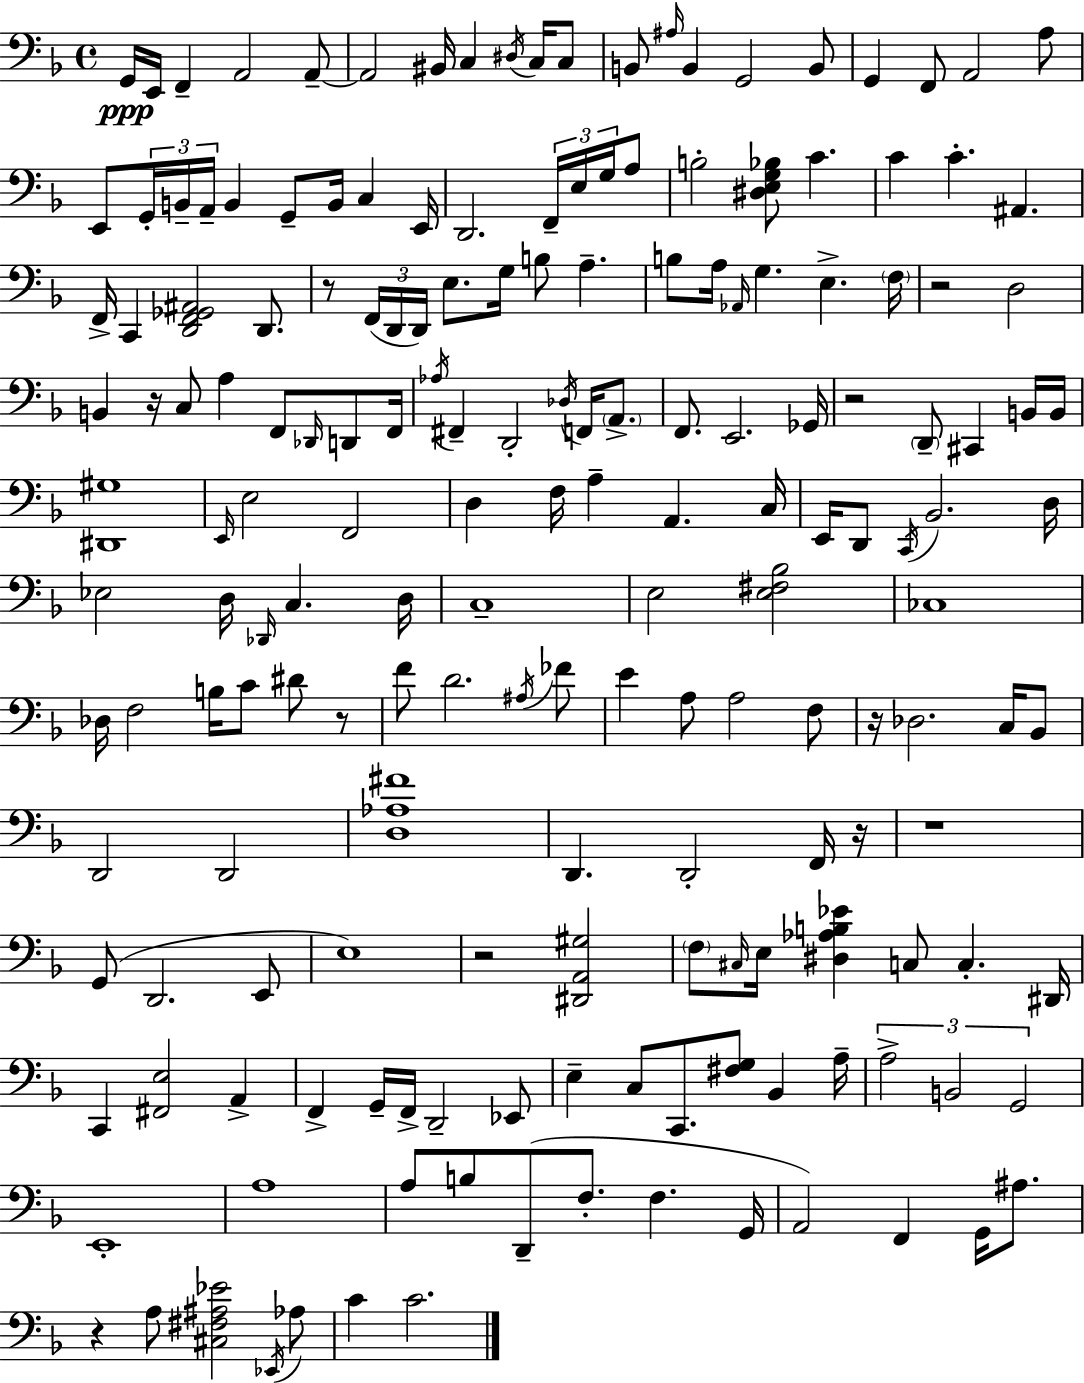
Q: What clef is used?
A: bass